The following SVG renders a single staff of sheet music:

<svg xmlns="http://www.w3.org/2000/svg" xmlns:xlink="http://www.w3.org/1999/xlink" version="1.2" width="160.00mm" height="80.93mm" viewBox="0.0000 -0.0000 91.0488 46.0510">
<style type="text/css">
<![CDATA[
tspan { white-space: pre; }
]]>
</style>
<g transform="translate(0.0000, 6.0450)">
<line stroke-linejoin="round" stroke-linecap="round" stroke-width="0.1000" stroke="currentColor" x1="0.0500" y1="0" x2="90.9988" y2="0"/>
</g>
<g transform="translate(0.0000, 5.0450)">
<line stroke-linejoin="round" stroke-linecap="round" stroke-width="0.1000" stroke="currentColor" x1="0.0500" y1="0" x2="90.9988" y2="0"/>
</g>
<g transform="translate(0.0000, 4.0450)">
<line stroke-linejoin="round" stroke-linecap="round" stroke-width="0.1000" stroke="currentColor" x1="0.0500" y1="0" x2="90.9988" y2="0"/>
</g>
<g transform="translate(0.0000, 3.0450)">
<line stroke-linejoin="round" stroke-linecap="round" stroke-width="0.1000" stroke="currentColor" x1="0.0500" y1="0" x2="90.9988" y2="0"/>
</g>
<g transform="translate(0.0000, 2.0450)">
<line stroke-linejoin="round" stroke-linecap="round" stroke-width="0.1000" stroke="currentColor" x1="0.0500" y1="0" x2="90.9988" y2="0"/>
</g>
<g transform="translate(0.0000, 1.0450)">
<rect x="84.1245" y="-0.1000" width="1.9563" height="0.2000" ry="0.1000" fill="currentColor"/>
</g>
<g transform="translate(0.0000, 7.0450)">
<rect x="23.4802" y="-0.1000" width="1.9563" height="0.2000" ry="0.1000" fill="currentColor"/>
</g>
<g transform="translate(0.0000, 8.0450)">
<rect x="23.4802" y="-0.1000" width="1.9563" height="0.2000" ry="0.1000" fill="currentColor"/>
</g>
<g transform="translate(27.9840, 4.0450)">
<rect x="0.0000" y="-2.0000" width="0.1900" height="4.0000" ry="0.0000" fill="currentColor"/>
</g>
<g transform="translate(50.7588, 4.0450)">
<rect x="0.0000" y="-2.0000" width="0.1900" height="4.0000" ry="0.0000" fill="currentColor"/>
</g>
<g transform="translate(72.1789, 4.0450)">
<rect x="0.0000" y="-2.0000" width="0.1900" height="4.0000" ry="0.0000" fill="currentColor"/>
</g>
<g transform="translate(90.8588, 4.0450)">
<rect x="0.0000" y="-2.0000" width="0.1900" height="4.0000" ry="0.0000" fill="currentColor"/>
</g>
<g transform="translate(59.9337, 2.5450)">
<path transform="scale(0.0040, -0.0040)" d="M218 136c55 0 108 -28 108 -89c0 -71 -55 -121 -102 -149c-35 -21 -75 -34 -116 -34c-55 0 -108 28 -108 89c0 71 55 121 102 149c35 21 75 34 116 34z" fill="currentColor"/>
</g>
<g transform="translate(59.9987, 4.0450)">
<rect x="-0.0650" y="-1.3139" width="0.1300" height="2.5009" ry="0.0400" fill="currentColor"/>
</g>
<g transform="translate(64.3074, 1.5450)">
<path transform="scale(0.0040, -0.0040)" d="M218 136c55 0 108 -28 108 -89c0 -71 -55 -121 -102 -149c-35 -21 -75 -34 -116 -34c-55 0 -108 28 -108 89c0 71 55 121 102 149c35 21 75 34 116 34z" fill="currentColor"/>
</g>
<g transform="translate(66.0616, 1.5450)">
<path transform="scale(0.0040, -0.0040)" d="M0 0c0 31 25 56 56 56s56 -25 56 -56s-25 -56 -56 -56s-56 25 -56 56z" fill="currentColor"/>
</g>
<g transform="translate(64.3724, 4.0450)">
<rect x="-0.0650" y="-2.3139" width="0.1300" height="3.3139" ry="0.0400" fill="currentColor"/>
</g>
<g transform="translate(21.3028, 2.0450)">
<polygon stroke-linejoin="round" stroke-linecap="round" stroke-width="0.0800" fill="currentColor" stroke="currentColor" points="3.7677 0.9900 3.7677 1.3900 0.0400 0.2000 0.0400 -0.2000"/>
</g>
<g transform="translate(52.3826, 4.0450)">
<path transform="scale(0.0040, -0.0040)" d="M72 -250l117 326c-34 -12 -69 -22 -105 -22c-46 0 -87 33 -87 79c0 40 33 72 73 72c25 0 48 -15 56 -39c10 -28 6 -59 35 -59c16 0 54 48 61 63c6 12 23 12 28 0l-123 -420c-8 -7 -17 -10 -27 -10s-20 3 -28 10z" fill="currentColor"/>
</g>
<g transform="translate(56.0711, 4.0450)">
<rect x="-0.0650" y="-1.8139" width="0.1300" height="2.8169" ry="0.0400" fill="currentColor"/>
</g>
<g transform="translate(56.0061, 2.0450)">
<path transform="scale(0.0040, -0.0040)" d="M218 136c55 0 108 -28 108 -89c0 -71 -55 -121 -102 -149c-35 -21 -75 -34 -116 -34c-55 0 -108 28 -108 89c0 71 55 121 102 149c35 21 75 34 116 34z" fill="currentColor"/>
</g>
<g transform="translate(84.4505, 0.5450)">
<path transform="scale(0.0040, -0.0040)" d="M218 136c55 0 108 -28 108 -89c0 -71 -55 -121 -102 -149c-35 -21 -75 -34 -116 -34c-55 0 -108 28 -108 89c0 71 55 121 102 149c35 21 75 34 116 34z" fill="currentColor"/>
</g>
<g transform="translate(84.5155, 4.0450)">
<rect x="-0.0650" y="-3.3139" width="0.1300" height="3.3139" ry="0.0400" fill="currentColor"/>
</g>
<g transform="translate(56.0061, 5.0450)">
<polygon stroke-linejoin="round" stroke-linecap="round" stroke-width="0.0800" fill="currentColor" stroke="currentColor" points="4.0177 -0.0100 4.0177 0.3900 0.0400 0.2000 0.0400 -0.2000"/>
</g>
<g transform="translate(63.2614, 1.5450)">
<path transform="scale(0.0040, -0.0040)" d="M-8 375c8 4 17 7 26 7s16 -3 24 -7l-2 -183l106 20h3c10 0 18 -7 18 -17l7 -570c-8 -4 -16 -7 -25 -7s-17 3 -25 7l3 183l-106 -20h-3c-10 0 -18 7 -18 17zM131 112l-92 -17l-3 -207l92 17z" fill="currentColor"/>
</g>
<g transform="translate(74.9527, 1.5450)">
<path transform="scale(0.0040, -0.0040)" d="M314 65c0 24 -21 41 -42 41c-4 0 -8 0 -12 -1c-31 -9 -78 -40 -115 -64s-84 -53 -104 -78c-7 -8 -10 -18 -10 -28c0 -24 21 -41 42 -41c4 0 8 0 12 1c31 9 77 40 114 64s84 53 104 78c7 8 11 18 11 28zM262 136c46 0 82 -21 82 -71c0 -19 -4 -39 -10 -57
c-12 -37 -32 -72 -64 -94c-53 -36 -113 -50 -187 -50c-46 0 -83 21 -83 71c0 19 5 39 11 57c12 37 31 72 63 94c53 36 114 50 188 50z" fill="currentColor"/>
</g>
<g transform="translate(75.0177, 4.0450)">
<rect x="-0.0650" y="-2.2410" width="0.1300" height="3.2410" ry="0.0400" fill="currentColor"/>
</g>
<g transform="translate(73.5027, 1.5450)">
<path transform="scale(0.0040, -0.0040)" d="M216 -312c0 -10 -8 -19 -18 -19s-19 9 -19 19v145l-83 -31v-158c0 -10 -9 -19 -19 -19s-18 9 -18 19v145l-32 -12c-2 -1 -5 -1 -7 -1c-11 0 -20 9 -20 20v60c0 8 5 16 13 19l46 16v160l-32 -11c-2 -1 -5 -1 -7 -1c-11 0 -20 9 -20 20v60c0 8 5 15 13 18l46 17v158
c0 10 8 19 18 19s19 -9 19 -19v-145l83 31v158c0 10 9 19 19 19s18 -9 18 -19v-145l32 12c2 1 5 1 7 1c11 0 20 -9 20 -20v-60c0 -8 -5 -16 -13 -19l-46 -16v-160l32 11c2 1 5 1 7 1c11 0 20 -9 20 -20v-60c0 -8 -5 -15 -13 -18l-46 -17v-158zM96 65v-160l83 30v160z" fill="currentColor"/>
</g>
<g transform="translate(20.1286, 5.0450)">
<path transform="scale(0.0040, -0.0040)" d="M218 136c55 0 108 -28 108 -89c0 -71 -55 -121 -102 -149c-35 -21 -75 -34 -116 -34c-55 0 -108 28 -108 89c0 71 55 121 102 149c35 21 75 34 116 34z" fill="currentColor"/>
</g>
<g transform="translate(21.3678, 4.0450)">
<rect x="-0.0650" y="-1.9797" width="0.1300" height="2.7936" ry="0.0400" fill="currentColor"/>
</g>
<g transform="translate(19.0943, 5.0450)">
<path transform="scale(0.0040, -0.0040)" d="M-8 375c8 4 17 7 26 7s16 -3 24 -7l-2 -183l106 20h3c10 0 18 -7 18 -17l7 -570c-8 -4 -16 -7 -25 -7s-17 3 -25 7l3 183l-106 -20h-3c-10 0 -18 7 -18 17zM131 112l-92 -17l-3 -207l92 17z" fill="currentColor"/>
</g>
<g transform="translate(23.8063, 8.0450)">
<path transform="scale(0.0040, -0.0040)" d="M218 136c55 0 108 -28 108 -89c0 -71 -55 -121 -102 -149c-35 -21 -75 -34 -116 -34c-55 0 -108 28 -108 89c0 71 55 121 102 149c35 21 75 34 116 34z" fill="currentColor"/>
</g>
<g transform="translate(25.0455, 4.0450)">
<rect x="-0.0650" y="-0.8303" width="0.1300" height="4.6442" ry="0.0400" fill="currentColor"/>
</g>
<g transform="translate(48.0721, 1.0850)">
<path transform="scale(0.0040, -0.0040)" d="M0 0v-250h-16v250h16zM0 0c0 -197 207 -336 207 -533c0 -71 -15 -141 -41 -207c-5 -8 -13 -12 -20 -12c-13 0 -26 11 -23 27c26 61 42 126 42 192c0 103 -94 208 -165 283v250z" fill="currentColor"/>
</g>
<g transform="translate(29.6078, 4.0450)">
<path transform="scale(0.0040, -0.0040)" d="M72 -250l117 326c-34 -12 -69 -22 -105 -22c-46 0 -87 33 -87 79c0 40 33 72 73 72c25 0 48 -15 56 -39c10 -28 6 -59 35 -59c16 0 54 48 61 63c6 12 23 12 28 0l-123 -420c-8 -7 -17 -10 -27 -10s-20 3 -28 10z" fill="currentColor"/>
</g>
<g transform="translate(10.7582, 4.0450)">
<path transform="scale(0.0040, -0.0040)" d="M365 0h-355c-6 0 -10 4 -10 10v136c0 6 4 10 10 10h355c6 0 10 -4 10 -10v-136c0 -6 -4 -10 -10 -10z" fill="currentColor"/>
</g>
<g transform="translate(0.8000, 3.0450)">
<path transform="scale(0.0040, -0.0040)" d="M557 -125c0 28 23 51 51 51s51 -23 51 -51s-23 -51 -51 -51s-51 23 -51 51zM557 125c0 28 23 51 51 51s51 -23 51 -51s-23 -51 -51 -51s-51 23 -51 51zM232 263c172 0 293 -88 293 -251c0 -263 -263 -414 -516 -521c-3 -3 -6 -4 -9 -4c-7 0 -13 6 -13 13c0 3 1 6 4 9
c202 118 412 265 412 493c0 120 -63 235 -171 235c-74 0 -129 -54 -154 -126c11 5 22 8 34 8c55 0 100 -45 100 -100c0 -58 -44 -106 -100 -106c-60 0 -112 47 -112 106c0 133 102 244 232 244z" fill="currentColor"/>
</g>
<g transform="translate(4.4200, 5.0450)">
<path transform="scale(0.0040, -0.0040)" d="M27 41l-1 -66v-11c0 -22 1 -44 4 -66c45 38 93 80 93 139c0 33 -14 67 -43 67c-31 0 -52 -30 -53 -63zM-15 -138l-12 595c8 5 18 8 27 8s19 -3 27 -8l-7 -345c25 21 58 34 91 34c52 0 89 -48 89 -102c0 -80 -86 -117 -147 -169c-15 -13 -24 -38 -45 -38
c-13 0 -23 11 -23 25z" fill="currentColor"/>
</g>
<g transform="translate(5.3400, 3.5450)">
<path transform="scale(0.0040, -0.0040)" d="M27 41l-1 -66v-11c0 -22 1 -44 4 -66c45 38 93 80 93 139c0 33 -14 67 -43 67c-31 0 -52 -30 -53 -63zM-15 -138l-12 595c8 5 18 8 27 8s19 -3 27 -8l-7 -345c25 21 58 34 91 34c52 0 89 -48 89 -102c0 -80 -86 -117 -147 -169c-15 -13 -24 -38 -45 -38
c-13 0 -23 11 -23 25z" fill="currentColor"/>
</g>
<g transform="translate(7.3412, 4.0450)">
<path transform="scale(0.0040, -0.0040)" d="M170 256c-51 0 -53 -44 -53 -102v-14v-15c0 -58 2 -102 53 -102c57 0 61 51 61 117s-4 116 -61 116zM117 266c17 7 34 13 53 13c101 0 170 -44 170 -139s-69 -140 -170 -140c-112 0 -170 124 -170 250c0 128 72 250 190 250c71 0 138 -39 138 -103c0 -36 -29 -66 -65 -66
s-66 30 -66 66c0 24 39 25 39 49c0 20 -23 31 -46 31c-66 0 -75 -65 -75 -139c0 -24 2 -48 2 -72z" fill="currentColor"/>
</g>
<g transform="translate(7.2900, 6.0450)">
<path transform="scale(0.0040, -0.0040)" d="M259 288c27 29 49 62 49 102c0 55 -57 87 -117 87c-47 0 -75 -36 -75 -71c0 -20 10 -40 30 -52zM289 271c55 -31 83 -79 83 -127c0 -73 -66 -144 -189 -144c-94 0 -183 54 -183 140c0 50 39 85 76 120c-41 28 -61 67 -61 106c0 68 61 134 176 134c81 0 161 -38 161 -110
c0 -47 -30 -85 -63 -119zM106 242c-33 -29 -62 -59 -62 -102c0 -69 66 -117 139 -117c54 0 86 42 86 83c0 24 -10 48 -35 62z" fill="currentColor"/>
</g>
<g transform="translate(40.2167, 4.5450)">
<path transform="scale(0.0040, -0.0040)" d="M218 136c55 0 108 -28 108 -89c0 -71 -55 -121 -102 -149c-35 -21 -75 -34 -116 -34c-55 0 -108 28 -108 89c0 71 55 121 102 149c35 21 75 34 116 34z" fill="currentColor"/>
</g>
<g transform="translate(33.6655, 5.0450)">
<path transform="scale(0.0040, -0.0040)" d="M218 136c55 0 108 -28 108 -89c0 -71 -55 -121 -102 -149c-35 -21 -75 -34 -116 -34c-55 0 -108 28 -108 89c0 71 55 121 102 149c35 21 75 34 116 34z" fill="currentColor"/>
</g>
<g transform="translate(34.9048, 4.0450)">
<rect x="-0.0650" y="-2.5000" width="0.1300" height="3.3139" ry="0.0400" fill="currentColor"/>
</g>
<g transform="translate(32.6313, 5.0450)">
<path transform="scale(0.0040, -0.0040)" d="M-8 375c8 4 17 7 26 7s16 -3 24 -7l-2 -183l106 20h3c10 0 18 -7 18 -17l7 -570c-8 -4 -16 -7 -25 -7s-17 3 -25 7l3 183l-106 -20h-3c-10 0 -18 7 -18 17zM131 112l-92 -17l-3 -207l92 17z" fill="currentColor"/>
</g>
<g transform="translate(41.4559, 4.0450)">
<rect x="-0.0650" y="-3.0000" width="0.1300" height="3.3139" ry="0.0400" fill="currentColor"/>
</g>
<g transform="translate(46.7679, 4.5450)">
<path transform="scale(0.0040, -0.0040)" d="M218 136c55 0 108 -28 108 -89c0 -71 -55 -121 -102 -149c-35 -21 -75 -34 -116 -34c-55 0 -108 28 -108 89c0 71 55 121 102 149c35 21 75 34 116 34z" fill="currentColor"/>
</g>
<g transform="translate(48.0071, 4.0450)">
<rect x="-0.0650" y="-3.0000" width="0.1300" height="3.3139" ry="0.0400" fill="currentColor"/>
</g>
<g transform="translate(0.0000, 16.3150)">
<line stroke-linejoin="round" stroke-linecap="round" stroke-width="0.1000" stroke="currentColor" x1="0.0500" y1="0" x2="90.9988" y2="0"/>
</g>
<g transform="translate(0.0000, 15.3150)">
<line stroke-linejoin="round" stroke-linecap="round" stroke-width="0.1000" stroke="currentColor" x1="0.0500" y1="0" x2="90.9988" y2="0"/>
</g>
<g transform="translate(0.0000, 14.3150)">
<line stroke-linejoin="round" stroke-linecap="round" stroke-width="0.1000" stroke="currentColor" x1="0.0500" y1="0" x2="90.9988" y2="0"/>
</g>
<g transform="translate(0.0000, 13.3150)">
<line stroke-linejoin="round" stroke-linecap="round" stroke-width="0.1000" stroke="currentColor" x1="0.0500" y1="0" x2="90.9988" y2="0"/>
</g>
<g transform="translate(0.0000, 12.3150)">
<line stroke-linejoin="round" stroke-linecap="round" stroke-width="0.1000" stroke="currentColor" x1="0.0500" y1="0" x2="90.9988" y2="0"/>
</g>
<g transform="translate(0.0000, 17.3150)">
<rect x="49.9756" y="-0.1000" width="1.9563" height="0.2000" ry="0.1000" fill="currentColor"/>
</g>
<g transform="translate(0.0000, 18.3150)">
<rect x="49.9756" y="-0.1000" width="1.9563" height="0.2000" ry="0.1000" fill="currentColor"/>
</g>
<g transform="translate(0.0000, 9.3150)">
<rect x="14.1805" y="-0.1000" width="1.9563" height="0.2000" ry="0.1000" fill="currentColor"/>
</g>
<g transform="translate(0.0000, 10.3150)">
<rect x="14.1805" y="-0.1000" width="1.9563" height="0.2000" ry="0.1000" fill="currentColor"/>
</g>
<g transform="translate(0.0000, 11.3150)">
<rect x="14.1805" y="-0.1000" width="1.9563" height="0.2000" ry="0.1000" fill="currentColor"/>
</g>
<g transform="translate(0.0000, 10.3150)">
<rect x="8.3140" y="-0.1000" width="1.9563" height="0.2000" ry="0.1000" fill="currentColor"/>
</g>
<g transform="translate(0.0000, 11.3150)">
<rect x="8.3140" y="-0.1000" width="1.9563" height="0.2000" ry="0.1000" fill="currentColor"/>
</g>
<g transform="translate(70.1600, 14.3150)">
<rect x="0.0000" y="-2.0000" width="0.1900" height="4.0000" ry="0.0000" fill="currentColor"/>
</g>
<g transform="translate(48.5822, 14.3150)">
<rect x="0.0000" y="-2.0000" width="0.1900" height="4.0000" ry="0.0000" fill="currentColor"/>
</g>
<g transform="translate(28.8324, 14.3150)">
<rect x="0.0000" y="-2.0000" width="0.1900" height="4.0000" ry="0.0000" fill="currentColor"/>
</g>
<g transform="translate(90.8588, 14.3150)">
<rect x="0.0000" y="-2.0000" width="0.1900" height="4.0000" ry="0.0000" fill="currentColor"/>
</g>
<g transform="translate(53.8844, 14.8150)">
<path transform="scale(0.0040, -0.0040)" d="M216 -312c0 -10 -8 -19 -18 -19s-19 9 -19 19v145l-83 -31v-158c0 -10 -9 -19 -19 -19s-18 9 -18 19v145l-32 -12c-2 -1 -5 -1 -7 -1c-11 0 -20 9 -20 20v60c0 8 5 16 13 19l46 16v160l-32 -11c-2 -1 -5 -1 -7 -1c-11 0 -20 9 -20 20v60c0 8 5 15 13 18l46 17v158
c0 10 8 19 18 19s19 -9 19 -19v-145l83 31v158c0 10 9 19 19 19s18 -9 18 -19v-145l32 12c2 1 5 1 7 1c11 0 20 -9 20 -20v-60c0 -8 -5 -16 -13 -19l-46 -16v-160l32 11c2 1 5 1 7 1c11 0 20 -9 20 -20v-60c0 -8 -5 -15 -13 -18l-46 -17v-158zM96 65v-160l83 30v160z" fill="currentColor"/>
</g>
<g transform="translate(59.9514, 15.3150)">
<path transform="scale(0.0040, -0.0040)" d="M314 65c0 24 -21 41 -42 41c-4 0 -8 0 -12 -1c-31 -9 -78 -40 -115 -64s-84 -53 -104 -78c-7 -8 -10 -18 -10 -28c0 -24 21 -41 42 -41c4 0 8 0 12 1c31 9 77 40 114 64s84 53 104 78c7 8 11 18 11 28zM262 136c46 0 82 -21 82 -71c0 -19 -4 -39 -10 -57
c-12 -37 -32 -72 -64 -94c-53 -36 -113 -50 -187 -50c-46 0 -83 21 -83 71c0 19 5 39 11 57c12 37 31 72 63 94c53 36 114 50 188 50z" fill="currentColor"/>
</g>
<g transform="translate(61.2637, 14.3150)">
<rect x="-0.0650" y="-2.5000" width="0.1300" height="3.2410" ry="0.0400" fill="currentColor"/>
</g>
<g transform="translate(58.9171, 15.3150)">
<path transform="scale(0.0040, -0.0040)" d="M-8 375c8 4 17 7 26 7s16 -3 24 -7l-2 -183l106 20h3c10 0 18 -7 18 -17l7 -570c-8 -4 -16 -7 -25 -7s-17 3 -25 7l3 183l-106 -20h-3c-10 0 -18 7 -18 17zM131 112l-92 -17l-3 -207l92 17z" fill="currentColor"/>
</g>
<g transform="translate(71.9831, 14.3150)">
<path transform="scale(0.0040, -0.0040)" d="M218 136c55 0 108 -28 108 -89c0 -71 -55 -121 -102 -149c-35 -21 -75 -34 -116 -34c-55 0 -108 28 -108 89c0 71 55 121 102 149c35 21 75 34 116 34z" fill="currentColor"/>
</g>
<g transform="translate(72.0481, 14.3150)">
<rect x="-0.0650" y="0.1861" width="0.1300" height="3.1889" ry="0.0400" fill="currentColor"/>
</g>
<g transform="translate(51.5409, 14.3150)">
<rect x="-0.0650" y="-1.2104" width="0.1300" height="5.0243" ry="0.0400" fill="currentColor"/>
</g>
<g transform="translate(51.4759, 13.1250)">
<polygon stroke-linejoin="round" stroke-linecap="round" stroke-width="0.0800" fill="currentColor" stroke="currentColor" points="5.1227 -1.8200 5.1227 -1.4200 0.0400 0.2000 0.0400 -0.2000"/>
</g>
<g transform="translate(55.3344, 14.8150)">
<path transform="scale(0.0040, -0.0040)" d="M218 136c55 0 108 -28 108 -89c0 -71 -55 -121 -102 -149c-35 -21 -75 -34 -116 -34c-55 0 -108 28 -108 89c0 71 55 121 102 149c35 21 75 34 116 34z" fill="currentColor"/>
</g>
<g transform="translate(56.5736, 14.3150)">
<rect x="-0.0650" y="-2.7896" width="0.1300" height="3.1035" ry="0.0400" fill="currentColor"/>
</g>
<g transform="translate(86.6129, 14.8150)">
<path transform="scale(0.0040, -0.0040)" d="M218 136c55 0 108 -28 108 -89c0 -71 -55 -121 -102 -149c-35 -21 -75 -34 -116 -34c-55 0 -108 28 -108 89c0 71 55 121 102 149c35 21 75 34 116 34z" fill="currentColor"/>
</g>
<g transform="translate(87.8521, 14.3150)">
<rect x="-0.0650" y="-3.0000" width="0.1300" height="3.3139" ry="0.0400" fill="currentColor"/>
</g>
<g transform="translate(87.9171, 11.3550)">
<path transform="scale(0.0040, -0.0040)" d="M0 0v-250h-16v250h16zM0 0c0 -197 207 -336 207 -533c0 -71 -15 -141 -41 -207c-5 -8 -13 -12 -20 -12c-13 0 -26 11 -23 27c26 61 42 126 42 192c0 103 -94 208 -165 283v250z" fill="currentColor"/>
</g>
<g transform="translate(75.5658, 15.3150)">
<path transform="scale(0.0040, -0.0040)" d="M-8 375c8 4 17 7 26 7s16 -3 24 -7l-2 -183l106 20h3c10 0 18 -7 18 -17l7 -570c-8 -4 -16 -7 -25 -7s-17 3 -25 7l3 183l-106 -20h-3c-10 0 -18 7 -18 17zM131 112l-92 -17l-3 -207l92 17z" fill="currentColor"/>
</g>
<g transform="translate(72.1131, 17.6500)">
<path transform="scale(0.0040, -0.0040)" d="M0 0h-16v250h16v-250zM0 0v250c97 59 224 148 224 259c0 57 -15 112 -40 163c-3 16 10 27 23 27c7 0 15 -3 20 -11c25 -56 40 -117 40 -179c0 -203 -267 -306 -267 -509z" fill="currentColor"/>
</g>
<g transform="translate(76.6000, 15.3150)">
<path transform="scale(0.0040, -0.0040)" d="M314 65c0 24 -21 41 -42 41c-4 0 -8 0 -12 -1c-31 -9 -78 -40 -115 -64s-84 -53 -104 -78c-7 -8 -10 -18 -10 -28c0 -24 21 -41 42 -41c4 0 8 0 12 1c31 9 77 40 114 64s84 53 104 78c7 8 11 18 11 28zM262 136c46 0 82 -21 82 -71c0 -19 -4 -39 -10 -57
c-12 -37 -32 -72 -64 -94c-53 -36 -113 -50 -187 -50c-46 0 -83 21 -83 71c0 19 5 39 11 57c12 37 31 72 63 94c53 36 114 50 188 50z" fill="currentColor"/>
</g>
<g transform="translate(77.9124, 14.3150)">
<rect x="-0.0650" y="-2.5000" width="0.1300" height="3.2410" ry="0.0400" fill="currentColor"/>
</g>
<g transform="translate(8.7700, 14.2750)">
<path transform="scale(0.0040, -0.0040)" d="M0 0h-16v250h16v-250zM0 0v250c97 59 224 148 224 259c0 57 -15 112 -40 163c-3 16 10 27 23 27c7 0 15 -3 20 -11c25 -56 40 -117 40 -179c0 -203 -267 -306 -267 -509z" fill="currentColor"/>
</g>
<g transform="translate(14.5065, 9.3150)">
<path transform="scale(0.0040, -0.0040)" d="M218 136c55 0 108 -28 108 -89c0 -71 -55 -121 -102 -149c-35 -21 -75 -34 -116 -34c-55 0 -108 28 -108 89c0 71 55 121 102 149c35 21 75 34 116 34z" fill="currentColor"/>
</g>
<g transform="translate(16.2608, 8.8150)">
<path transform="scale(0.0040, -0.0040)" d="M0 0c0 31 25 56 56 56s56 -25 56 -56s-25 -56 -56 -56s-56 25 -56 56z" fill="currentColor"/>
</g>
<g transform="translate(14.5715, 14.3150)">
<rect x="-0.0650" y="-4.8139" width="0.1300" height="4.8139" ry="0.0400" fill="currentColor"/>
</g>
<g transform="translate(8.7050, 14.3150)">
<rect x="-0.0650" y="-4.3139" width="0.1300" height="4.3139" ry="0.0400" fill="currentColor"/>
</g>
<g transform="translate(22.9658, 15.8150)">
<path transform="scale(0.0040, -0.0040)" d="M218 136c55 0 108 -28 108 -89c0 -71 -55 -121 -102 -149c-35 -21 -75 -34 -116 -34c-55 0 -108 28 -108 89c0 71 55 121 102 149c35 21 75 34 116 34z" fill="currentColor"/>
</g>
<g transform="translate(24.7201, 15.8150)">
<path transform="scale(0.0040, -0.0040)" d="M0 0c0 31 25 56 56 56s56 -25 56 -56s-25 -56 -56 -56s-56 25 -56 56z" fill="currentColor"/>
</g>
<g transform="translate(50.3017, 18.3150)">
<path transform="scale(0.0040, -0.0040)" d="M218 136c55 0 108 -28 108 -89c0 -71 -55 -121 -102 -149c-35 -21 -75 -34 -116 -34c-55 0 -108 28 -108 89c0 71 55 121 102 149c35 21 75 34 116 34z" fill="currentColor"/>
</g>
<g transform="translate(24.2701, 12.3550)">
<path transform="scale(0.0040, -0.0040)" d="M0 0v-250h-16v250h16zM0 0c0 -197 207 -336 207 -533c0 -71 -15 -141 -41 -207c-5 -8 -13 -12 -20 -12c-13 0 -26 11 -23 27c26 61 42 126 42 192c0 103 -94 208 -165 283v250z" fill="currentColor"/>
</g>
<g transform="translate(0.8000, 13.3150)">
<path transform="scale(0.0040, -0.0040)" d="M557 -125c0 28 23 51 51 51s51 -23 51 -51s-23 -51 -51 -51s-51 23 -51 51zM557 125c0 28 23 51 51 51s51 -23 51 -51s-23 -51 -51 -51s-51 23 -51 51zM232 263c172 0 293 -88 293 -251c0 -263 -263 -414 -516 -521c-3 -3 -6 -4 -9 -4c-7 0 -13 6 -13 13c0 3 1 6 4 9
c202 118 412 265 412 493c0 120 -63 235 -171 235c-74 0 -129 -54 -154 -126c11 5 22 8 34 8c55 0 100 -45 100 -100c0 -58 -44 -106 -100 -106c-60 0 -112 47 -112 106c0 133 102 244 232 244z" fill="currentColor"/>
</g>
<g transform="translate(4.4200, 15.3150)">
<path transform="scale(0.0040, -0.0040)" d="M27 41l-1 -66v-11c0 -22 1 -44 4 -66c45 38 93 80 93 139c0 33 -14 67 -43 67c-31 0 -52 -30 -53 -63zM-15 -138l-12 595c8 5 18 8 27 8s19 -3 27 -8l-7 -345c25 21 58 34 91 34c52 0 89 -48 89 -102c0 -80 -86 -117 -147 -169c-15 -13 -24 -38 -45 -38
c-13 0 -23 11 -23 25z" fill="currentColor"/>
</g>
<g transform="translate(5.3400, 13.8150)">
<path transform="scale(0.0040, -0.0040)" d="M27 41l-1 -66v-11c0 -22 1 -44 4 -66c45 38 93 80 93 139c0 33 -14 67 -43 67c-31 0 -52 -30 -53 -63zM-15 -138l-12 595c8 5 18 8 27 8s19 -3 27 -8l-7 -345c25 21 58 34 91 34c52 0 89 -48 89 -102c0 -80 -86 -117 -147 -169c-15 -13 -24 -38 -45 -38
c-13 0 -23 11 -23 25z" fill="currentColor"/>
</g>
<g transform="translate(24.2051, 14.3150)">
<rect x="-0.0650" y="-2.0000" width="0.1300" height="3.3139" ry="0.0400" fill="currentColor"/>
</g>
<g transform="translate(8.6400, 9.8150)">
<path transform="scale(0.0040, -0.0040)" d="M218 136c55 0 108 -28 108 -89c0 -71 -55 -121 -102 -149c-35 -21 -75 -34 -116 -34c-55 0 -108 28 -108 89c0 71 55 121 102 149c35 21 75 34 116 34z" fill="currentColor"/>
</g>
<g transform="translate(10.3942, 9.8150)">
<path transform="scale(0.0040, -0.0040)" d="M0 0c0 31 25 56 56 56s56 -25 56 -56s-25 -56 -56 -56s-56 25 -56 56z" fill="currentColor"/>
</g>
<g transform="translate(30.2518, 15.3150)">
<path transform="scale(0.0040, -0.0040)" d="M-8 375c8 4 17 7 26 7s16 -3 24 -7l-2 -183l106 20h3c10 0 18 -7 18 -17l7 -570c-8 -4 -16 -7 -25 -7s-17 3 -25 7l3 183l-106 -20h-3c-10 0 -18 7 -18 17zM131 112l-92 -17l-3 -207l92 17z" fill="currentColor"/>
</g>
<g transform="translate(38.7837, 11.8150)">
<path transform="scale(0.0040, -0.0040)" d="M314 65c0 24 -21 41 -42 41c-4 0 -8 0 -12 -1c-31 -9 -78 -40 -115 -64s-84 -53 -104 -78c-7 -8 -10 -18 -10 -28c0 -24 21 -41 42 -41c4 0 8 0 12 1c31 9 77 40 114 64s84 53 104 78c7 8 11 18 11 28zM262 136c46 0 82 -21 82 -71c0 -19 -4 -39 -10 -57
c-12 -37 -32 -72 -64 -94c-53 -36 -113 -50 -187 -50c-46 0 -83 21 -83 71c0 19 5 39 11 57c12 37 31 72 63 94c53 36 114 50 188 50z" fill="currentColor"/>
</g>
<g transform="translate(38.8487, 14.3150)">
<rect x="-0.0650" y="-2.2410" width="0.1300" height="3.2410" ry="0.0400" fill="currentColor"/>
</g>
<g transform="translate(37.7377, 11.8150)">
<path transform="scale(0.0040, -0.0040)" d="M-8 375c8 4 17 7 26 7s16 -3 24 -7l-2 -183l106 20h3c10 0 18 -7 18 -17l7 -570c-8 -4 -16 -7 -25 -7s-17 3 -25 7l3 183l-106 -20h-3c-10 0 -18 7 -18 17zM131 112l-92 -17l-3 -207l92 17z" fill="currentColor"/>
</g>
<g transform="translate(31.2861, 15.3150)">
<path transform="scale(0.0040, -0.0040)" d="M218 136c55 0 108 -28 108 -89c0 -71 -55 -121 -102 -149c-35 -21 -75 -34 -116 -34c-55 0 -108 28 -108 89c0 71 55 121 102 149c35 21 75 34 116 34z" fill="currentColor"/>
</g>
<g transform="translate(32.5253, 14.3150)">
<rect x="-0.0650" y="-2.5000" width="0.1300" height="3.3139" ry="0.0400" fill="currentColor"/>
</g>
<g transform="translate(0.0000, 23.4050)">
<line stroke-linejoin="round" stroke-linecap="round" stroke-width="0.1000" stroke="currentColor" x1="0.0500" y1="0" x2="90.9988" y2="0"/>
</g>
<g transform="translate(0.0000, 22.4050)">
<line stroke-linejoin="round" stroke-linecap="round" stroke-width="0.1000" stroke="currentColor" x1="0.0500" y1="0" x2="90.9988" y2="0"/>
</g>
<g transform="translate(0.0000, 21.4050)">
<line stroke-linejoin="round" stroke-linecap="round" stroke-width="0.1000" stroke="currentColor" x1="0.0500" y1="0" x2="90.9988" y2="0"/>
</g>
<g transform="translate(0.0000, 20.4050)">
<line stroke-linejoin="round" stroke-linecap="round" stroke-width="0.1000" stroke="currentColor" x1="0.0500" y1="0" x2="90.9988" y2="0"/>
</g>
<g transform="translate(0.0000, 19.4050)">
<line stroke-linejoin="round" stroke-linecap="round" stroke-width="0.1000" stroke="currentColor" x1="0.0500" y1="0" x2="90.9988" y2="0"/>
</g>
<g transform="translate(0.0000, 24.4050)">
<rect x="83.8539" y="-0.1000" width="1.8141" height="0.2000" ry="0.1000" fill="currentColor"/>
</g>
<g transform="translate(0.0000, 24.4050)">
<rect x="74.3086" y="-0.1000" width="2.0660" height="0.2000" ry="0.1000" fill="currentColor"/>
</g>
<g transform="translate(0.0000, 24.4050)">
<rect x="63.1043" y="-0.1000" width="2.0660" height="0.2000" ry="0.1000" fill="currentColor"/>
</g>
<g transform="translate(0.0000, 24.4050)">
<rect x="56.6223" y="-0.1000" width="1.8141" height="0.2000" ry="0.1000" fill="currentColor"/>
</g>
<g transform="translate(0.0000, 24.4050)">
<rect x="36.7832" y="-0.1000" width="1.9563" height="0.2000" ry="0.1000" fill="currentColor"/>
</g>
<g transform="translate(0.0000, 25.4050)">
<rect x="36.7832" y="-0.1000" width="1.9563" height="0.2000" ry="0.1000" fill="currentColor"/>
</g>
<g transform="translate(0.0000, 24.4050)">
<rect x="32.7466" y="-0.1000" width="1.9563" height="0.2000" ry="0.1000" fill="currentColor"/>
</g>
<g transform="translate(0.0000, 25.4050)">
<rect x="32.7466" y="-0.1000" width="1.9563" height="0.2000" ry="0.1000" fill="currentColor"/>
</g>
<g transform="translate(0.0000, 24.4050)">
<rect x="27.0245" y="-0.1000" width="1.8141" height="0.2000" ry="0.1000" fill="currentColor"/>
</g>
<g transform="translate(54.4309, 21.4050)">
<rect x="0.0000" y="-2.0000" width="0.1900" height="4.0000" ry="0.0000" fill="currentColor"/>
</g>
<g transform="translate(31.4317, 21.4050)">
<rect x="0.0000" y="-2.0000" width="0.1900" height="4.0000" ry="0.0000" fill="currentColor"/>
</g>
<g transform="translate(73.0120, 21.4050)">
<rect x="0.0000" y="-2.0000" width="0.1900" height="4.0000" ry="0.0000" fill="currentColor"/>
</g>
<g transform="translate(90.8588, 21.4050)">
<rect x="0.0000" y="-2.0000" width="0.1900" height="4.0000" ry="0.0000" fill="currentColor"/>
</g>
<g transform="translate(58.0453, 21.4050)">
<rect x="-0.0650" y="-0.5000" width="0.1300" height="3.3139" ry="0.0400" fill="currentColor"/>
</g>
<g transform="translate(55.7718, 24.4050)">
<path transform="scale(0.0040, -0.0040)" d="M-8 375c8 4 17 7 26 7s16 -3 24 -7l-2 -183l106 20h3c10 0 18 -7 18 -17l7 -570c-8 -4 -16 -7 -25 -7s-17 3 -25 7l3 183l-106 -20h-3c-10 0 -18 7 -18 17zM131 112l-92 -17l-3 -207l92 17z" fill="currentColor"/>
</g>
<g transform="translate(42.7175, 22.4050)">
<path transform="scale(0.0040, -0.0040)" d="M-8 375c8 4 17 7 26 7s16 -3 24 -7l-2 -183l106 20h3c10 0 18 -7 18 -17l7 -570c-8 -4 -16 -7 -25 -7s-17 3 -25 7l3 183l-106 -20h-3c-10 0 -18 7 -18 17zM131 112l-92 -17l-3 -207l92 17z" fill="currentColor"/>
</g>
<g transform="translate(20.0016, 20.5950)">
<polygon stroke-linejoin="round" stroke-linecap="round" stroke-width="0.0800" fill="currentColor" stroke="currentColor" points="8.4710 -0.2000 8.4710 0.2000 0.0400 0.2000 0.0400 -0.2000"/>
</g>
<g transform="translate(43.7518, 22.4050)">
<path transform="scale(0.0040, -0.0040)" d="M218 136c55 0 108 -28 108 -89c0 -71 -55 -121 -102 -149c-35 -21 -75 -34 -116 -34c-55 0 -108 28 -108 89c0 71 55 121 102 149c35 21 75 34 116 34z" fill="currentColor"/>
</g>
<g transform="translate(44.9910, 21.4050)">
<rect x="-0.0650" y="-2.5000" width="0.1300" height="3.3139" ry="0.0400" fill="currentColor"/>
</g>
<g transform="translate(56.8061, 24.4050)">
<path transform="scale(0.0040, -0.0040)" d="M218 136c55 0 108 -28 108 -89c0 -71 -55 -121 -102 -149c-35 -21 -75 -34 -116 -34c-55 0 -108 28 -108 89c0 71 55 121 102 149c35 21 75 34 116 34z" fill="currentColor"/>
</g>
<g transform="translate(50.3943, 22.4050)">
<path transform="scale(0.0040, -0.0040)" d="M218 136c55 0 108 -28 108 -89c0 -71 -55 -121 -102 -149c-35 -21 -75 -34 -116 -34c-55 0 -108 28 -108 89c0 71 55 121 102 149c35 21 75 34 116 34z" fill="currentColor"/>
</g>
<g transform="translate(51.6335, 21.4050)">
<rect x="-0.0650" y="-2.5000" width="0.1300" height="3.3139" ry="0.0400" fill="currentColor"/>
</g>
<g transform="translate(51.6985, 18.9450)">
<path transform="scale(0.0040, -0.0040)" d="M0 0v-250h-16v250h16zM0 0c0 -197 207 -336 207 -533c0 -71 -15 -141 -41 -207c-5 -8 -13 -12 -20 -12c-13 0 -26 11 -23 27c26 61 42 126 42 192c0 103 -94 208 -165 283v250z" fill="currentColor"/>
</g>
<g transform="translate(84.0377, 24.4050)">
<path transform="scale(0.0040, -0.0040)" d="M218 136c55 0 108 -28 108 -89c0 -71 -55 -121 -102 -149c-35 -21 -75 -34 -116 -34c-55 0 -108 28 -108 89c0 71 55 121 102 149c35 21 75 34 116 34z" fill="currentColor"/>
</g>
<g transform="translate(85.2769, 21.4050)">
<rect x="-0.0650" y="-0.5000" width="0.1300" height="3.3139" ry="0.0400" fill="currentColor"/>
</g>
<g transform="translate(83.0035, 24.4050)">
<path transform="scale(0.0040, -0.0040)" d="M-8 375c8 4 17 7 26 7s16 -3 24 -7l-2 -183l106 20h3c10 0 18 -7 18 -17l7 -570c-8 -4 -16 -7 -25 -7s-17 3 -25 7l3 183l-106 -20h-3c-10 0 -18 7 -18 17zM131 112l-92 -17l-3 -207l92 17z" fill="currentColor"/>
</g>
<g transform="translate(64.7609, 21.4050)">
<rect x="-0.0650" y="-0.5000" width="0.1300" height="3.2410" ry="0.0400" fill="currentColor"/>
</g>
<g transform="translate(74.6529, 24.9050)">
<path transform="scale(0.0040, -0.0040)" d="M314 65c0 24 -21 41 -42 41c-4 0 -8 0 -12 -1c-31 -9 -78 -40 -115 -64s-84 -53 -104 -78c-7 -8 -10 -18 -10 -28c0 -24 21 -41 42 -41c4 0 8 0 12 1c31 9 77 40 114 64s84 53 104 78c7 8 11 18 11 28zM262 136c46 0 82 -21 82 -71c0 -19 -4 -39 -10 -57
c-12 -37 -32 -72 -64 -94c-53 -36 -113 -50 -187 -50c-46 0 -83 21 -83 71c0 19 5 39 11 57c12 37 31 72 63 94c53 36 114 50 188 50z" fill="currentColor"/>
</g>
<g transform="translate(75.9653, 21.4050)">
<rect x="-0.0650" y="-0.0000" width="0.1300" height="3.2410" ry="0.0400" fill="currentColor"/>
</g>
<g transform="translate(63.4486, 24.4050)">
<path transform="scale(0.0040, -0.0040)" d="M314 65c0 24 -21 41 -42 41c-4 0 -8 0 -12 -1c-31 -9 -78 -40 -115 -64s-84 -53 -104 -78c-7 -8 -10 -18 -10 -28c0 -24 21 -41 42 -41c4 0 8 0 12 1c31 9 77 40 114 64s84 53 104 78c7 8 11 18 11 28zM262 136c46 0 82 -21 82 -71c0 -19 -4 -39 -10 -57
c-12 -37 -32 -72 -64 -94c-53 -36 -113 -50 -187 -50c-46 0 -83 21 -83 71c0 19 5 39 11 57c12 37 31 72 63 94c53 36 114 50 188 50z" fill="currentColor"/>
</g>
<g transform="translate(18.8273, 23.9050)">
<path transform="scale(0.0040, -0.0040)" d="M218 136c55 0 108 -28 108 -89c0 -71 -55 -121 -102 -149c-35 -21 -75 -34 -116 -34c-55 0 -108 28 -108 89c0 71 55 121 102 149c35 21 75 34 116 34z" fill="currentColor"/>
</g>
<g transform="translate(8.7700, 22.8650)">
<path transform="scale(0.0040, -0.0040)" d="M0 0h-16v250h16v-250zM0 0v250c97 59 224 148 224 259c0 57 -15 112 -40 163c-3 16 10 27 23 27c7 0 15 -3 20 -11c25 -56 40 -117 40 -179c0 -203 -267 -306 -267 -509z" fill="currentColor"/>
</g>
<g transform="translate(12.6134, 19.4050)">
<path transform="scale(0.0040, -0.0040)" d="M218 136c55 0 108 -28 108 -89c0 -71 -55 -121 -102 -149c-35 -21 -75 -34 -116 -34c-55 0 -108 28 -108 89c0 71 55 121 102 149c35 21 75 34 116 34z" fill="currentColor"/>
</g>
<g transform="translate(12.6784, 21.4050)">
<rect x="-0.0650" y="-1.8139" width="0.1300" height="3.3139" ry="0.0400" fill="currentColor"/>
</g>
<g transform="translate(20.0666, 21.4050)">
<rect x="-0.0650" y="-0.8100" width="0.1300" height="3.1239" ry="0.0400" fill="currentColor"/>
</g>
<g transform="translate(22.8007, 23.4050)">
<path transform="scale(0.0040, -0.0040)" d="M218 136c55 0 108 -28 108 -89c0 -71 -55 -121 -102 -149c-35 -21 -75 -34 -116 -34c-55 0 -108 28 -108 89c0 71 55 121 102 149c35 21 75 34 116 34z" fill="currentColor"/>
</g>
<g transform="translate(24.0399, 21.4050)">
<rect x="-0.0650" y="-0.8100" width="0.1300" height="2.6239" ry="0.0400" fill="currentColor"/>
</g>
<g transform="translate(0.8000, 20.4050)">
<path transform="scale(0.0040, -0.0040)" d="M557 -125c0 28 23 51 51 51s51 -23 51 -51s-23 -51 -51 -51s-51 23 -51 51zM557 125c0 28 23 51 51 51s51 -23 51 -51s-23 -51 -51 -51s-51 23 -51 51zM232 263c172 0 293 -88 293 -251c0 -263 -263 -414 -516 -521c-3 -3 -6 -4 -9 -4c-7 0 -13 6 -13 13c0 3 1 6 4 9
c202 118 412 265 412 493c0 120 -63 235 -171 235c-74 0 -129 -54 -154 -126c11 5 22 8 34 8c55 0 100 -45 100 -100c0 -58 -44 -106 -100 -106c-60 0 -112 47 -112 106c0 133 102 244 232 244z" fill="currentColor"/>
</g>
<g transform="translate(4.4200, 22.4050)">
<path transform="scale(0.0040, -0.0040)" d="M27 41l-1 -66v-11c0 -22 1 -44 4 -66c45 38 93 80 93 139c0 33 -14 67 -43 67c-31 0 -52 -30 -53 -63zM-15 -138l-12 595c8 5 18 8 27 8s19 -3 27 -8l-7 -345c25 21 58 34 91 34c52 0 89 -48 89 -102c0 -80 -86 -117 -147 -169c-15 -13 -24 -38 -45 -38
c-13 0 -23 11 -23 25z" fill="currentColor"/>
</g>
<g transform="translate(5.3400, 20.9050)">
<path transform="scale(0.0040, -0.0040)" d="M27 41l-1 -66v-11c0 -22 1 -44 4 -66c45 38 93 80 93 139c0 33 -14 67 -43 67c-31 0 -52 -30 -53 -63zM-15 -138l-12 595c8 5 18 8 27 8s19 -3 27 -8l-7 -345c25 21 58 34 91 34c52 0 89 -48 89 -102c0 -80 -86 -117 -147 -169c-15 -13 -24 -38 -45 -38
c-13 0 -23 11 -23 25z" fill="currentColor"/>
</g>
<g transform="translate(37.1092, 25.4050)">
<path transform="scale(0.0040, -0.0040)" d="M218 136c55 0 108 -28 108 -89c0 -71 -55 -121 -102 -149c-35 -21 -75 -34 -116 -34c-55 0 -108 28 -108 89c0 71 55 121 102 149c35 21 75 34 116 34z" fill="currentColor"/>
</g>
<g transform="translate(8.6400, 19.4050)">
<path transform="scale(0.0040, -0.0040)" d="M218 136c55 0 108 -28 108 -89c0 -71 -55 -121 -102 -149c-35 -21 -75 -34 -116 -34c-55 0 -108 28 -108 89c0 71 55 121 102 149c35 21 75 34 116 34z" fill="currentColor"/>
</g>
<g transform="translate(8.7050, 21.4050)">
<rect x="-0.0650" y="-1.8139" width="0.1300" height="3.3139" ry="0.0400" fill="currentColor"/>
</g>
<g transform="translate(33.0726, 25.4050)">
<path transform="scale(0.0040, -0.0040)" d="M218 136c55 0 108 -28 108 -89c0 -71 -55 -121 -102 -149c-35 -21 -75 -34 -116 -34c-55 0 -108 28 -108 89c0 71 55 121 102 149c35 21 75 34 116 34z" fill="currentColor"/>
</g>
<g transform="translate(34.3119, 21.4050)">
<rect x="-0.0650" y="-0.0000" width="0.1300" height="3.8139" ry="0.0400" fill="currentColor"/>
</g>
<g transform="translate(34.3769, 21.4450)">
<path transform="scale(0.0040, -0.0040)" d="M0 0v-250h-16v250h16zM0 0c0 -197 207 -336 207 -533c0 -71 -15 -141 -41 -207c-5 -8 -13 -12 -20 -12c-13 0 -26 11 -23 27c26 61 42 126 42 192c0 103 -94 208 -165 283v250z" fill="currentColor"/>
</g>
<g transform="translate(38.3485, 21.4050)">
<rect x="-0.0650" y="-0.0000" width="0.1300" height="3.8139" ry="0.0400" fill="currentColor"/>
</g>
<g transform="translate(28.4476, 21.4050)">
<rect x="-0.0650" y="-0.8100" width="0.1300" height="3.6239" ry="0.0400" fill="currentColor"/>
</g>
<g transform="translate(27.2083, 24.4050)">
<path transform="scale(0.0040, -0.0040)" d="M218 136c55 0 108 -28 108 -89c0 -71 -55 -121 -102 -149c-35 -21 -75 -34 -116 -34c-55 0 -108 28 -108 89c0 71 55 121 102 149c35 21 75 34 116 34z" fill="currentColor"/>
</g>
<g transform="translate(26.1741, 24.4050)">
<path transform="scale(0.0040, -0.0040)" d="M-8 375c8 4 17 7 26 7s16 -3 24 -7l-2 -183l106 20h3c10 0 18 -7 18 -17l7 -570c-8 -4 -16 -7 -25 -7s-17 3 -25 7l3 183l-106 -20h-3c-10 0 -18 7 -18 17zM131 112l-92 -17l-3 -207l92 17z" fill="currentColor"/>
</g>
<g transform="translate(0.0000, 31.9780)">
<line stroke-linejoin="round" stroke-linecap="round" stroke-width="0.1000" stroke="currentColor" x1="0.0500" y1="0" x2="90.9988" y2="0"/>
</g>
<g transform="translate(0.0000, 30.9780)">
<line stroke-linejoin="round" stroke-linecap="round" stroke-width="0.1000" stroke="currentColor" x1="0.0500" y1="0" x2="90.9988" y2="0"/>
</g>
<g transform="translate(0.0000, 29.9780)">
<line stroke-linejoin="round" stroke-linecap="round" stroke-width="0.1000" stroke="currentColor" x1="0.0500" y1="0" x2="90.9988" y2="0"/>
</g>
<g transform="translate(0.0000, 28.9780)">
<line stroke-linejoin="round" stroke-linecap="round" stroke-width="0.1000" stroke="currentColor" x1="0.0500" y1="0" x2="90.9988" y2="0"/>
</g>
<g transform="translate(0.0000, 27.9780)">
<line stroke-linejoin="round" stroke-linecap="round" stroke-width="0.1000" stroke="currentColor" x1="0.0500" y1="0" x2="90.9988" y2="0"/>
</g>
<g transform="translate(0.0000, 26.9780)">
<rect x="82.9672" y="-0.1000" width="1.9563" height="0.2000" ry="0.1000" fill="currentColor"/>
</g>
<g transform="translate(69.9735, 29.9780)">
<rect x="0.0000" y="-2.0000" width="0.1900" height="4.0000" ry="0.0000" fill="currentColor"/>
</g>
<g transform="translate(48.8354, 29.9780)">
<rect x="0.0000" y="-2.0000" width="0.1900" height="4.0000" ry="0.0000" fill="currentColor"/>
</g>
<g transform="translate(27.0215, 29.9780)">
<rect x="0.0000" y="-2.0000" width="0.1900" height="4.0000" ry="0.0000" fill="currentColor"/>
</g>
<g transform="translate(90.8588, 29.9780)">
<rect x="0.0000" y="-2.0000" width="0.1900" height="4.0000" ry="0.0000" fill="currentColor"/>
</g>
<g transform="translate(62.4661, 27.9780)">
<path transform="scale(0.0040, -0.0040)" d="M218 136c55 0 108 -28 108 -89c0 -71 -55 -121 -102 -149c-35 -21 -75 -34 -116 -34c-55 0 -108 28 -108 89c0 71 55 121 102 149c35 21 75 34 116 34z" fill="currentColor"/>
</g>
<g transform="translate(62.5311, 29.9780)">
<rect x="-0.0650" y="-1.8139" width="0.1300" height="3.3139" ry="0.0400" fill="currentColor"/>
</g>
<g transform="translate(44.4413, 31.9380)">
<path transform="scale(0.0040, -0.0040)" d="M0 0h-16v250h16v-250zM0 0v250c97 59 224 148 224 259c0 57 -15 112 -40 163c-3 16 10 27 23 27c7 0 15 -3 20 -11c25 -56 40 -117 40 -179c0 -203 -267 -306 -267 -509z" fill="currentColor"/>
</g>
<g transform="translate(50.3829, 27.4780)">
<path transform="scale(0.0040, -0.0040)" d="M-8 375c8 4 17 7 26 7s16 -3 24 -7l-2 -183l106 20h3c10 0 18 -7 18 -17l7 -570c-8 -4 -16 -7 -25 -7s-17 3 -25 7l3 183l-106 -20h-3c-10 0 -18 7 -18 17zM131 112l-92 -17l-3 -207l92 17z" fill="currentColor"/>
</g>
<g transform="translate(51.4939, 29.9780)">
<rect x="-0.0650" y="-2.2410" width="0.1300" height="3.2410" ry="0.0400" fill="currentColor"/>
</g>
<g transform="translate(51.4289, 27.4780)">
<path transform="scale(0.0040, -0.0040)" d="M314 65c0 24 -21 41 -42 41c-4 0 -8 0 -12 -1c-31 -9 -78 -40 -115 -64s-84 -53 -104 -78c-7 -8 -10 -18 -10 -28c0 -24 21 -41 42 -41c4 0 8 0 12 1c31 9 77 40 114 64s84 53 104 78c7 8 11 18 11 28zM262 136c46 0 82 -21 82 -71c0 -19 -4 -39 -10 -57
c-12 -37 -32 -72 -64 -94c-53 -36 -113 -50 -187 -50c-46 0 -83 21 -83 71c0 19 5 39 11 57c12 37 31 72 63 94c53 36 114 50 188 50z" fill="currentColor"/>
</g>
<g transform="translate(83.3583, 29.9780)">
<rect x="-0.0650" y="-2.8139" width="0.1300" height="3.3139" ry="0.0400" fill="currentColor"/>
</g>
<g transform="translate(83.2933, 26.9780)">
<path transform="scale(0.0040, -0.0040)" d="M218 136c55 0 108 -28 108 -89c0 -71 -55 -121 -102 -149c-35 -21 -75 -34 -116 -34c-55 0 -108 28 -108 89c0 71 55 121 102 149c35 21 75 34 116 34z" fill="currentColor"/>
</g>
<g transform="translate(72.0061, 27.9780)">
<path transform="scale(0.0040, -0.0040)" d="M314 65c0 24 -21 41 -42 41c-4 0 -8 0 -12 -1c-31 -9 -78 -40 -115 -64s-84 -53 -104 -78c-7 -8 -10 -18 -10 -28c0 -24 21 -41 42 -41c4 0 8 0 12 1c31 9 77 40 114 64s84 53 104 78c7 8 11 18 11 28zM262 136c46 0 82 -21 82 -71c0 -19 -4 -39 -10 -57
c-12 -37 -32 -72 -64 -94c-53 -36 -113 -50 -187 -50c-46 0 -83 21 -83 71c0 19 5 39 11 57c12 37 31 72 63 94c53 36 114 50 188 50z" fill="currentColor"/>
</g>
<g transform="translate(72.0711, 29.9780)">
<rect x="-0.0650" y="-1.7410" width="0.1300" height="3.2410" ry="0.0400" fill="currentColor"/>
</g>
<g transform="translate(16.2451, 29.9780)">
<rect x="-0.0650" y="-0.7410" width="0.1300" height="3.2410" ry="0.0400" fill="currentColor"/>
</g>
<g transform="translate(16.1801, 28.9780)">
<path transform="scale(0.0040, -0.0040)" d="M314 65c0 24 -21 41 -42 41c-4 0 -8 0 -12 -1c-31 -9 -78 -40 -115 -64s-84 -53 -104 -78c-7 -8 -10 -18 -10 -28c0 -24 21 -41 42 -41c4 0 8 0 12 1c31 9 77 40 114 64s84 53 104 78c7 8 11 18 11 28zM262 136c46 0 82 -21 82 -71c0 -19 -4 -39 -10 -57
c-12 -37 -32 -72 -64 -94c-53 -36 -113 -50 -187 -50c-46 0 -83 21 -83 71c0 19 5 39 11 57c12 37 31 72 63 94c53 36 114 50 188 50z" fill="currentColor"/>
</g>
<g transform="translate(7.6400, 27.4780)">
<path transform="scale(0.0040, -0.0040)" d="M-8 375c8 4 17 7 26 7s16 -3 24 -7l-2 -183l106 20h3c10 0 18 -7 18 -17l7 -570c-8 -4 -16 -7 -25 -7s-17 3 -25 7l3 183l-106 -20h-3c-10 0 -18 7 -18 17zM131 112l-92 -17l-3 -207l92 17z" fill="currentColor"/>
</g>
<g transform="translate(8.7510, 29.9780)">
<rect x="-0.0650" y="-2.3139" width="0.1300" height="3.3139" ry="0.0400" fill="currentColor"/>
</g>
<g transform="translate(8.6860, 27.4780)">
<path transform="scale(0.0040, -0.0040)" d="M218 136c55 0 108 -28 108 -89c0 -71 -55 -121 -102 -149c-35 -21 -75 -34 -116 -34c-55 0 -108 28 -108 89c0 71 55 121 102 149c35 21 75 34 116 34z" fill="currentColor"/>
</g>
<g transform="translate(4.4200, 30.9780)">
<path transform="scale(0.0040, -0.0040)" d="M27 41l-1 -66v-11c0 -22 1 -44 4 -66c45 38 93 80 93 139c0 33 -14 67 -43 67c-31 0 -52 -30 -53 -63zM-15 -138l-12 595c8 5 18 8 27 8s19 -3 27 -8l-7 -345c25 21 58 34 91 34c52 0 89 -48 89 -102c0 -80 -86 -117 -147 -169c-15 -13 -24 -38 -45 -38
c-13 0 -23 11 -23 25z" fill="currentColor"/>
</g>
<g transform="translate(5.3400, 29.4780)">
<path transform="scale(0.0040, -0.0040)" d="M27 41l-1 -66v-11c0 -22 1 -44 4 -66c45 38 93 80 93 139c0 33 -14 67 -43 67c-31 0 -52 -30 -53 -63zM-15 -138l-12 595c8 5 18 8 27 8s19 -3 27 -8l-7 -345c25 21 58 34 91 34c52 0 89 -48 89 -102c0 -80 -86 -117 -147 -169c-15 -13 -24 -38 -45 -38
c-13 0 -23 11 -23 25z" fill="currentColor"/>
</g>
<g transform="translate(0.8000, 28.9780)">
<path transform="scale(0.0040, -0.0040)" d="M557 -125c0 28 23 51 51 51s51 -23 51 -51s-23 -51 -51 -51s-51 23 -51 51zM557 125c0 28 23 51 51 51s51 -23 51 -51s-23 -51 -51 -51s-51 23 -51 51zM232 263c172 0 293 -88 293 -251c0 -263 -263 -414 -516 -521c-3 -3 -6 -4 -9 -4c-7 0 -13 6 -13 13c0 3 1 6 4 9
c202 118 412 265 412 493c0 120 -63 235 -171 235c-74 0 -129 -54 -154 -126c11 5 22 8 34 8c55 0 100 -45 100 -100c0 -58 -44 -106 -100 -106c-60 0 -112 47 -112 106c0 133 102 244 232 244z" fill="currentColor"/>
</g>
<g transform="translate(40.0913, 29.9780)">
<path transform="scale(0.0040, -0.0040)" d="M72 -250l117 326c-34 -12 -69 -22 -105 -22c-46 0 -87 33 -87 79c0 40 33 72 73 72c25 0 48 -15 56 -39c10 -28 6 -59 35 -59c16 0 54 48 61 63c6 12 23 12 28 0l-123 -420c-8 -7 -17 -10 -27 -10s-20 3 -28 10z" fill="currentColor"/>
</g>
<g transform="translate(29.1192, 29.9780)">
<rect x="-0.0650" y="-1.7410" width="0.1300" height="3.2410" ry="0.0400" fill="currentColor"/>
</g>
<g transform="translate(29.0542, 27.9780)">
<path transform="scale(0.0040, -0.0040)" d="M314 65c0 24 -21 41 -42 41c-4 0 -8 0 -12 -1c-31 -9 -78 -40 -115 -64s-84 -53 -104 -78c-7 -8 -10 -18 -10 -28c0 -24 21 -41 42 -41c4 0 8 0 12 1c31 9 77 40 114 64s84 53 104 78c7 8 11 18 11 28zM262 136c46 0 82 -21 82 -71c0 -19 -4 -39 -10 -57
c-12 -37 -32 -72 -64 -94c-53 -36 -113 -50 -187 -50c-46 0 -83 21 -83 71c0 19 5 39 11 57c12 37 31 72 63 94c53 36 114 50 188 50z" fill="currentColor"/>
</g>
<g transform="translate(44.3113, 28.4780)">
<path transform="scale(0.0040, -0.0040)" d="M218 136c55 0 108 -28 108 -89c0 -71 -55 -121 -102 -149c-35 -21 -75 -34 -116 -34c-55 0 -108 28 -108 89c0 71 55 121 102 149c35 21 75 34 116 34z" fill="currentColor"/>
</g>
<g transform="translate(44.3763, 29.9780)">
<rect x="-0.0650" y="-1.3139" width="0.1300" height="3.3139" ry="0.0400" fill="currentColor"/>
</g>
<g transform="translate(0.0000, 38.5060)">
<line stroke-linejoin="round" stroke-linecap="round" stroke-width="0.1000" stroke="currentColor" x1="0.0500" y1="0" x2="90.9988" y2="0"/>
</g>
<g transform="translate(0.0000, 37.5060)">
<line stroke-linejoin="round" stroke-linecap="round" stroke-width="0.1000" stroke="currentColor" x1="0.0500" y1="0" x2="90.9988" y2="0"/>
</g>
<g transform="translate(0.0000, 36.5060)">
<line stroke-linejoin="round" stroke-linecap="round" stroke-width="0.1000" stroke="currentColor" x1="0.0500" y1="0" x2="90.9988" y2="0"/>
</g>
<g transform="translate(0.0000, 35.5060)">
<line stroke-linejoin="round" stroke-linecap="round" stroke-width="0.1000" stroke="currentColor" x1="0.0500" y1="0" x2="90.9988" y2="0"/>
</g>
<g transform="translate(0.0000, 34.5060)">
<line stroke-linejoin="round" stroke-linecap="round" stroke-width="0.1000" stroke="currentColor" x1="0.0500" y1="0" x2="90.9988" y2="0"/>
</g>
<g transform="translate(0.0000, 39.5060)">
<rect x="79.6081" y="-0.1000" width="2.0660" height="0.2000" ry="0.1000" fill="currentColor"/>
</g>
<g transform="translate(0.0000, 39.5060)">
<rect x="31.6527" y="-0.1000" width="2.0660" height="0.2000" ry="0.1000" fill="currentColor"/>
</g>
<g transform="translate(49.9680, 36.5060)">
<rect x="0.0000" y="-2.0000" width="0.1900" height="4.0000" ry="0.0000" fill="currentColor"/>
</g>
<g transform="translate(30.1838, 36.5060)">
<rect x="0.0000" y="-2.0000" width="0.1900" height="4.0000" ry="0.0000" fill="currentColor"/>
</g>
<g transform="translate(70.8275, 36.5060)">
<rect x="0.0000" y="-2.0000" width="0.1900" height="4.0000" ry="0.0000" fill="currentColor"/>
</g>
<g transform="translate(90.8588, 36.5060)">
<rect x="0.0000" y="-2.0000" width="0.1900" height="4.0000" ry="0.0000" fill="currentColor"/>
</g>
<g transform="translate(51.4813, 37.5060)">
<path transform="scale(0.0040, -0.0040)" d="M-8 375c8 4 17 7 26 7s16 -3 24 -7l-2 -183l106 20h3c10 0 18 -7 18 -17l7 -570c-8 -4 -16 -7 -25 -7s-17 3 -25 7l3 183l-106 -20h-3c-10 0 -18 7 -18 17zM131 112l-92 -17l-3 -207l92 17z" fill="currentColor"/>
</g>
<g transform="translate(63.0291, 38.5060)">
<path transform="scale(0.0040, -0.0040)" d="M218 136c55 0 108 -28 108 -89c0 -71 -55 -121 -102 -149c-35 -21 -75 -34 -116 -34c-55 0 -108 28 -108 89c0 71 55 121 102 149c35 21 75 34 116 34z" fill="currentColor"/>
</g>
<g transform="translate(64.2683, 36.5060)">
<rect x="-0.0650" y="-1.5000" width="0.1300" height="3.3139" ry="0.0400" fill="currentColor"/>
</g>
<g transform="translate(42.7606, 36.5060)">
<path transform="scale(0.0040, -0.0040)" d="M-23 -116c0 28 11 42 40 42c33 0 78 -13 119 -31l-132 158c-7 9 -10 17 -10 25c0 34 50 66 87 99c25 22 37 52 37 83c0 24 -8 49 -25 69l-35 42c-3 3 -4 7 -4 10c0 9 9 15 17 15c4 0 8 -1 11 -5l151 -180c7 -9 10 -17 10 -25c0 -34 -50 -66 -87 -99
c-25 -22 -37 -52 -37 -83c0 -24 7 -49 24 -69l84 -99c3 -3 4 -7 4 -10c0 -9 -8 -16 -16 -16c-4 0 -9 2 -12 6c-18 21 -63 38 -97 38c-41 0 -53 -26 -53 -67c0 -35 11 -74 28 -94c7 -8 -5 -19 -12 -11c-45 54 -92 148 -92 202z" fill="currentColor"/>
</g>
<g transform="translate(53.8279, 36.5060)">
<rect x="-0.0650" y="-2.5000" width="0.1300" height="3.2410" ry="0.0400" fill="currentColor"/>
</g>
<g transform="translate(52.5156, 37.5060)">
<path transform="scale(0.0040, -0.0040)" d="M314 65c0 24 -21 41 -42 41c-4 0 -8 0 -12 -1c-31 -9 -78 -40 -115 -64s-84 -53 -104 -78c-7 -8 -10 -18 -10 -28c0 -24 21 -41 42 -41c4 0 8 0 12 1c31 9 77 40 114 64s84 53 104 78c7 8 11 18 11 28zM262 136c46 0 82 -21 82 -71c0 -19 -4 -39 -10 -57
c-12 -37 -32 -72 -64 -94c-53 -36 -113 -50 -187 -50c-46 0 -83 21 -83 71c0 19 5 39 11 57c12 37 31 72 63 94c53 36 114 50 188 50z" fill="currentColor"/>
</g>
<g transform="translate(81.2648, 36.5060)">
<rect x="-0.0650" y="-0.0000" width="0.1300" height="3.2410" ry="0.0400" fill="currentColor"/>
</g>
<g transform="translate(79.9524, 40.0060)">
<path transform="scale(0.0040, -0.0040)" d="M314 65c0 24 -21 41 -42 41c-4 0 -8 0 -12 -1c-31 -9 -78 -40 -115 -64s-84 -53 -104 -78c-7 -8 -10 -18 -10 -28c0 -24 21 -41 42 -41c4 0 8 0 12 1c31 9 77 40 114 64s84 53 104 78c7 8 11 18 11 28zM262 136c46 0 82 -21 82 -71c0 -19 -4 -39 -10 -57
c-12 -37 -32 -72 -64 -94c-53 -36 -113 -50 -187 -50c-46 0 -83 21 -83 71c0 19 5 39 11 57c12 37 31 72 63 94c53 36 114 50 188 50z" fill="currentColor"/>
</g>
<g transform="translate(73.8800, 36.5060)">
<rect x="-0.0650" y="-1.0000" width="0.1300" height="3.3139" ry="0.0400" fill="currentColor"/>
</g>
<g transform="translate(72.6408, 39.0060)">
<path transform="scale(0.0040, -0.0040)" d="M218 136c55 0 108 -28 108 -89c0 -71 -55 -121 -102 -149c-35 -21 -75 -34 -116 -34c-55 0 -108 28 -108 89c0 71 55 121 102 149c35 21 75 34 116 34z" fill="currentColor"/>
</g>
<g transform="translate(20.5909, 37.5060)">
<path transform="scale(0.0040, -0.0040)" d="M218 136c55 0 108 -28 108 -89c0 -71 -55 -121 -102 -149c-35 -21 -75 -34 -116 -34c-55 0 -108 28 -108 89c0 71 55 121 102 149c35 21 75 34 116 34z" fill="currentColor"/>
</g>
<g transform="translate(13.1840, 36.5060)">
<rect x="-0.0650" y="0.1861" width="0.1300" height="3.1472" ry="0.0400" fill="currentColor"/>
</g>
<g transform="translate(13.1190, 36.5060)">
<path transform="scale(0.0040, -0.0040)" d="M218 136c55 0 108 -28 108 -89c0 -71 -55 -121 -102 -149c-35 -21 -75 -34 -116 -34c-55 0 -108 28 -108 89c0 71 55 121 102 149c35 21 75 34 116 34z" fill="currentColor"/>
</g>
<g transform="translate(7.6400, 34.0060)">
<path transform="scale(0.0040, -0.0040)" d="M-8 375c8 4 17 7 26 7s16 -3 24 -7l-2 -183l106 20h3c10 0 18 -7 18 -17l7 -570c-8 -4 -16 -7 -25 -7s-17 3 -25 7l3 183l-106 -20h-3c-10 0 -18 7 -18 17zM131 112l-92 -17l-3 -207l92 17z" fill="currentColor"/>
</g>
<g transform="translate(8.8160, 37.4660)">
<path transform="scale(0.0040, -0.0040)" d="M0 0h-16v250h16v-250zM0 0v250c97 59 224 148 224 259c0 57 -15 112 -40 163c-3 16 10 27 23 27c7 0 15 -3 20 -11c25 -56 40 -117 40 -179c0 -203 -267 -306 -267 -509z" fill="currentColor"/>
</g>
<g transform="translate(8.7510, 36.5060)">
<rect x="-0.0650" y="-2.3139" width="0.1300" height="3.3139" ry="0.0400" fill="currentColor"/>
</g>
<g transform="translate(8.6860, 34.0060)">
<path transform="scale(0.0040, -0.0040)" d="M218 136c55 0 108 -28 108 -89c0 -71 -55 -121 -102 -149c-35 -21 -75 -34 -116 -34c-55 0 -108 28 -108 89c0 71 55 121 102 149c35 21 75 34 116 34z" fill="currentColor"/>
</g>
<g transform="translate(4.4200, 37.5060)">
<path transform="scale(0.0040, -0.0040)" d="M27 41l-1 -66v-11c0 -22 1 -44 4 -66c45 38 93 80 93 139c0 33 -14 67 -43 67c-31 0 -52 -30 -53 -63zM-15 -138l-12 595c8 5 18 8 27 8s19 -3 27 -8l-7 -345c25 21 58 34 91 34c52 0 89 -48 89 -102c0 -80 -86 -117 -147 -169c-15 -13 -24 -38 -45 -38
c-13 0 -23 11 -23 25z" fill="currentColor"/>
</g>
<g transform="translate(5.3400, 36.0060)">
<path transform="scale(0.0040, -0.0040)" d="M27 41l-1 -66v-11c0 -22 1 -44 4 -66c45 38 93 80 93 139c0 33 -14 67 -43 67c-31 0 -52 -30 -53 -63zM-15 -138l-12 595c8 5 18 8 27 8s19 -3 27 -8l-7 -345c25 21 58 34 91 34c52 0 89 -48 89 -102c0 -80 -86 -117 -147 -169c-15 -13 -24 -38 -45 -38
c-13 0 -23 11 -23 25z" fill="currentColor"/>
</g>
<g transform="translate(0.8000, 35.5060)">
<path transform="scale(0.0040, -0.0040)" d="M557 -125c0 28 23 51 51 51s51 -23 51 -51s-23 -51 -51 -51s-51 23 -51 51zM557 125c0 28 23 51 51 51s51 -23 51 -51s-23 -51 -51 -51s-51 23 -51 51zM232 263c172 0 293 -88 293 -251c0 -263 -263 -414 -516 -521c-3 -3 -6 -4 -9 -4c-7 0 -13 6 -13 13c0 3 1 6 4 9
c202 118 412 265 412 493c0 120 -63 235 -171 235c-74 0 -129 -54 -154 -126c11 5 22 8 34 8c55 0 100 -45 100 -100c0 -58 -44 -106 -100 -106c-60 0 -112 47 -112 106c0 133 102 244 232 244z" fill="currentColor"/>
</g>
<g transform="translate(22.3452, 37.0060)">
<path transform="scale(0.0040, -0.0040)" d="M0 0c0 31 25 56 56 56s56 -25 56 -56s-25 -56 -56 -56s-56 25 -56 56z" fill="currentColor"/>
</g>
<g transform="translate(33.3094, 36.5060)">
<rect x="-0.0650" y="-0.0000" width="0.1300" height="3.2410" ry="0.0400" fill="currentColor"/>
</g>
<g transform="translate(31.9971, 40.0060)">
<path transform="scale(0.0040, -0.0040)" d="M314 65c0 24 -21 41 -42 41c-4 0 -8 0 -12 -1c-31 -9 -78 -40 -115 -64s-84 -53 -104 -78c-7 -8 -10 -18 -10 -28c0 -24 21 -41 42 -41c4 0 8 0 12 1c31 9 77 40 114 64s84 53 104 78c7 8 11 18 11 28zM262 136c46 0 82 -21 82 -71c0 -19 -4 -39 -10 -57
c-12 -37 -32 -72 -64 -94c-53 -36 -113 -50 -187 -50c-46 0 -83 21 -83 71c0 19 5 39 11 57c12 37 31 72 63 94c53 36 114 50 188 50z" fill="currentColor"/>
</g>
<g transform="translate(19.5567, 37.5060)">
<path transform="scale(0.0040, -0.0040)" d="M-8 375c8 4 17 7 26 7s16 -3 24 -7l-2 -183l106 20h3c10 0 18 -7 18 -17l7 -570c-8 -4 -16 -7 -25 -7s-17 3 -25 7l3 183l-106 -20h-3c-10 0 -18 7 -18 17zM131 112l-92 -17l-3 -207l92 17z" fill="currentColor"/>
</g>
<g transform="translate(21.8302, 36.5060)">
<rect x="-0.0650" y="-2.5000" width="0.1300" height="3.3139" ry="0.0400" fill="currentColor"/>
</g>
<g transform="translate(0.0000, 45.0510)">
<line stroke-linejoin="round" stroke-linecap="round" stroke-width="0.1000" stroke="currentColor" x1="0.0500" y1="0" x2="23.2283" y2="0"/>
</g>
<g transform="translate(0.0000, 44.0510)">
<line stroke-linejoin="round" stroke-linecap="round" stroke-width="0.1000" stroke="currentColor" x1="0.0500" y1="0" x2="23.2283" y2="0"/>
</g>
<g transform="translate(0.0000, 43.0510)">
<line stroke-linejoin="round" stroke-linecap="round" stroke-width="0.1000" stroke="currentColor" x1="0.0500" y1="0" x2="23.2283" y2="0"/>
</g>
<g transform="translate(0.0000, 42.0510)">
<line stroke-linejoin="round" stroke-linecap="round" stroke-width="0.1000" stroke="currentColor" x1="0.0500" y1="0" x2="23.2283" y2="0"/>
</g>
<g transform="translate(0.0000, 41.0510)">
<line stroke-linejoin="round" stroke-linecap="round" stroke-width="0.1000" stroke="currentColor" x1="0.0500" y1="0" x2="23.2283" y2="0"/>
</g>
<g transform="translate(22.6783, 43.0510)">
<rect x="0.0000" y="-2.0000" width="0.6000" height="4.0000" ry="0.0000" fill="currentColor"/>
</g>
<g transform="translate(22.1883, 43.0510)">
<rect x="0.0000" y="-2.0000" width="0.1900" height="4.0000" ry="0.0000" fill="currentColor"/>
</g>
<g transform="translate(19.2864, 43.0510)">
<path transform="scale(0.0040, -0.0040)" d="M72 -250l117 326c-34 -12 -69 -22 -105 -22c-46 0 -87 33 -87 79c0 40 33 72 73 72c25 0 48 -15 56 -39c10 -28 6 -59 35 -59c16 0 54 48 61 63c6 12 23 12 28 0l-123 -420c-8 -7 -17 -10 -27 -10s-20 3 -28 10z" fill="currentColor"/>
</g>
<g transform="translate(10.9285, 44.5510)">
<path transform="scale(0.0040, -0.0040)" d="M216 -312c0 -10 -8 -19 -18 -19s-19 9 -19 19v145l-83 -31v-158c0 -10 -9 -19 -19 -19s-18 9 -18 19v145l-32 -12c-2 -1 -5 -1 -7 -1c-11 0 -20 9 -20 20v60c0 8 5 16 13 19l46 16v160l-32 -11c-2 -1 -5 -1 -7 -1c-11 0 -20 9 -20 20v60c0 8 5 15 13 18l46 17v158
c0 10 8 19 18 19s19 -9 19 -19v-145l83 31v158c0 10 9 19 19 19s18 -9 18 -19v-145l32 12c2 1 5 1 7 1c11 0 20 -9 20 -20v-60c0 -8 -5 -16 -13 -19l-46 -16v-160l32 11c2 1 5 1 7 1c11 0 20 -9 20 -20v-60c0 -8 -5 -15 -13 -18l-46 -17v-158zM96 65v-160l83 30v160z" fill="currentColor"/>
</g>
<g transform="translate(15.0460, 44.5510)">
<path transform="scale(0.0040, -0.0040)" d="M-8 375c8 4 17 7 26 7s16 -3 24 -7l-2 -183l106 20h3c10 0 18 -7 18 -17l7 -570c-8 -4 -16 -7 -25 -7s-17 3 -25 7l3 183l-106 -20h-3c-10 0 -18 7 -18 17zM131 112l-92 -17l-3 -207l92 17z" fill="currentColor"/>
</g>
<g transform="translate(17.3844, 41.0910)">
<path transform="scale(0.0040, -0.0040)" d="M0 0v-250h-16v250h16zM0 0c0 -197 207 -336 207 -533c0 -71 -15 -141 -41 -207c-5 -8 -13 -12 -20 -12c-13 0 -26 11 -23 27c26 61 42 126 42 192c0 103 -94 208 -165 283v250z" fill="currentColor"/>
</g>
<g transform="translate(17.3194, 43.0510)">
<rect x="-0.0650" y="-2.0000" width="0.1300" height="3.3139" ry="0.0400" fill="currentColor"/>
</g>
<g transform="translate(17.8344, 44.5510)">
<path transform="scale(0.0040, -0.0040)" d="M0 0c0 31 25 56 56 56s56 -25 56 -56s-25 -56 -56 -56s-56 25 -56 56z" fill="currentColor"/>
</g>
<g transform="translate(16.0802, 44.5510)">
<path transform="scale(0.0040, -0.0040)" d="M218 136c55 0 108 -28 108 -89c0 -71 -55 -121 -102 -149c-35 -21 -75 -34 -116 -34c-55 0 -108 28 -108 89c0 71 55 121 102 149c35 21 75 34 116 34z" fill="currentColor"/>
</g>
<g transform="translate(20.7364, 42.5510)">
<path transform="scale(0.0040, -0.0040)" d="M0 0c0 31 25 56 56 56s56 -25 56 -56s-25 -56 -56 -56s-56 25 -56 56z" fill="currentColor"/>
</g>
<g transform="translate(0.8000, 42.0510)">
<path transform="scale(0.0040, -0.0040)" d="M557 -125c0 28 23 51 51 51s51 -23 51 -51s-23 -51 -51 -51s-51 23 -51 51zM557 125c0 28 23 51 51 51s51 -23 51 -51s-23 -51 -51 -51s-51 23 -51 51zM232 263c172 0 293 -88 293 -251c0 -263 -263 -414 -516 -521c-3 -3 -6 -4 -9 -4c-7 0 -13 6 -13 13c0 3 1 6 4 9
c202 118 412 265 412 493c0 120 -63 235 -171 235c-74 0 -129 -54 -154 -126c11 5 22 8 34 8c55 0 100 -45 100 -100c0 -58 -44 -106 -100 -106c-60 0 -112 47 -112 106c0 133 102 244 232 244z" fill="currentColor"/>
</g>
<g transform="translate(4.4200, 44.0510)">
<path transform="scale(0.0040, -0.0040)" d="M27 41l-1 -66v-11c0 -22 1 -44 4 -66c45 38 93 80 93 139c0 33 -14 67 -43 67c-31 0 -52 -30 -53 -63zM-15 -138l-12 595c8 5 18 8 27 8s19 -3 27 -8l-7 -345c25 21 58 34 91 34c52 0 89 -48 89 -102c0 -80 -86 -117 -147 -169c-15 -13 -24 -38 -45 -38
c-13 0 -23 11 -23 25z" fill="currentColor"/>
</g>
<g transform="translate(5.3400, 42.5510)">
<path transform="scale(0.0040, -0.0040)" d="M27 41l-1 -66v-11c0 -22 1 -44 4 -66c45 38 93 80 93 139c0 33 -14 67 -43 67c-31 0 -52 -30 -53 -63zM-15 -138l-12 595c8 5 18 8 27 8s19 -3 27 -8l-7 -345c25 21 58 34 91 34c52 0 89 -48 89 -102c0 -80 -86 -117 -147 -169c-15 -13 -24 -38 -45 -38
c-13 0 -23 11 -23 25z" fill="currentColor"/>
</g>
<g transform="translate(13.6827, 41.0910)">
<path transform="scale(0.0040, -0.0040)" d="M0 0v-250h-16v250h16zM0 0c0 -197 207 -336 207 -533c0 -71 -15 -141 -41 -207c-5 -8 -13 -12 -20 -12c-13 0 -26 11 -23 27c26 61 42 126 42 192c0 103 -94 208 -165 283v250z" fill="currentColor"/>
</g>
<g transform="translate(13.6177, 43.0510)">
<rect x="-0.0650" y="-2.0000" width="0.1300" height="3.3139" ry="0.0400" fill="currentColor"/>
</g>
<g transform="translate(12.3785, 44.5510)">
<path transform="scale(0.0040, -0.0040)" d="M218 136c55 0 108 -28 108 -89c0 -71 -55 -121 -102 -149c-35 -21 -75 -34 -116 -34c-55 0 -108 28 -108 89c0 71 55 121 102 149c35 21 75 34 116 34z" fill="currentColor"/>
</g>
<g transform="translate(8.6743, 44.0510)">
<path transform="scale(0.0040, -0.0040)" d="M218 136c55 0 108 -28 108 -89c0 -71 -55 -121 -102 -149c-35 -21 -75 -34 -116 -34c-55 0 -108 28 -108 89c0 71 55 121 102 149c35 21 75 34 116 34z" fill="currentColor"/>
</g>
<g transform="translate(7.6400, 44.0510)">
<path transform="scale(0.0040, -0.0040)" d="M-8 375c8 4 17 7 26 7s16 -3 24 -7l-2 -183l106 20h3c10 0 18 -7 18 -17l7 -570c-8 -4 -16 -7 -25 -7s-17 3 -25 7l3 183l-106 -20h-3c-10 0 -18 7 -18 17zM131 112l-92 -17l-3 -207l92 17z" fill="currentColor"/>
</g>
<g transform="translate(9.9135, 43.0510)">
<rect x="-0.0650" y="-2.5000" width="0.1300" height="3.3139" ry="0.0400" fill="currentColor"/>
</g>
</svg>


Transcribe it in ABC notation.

X:1
T:
M:6/8
L:1/8
K:Bb clef=bass
z4 =B,, C,, | z =B,,2 C,2 C, | z A, G, =B,3 | ^B,4 D2 |
F3/2 G3 A,,3/2 | =B,,2 =B,4 | C,, ^C, =B,,4 | D, =B,,4 C, |
A, A,2 F,, G,, =E,, | C,, C,,2 =B,,2 =B,, | =E,,2 =E,,4 | D,,4 =E,,2 |
=B,2 F,4 | A,4 z G, | =B,4 A,2 | A,4 C2 |
=B, D,2 =B,,3 | D,,4 z2 | =B,,4 G,,2 | F,,2 D,,4 |
=B,,2 ^A,, =A,,3/2 z3/2 |]